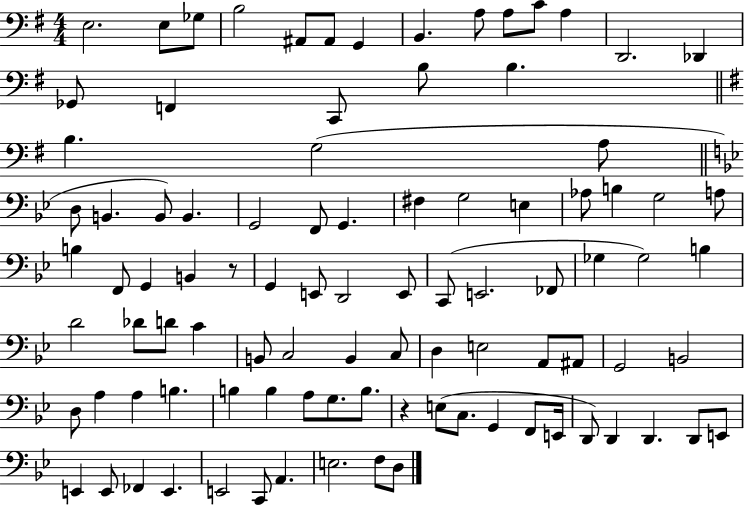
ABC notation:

X:1
T:
M:4/4
L:1/8
K:G clef=bass
E,6 E, _G, | B,4 ^A,, ^A,, G,,2 | B,,3 A, A, C A,2 | D,,6 _D,,2 |
_G,, =F,,2 C,, B, B,3 ||
K:Em clef=bass
B,3 (G,4 A, ||
K:Bb clef=bass
D, =B,,3 =B,,) =B,,3 | G,,4 F,, G,,3 | ^F,2 G,4 =E,2 | _A, =B,2 G,4 =A, |
=B,2 F,, G,,2 =B,,2 z | G,,2 =E,, D,,4 =E,, | (C,, =E,,6 _F,, | _G,2 _G,4) =B,2 |
D4 _D =D C2 | =B,, C,4 =B,,2 C, | D,2 =E,4 A,, ^A,, | G,,4 =B,,4 |
D, A,2 A,2 =B,3 | =B,2 =B,2 A, G,3/2 =B,3/2 | z2 (=E, C,3/2 G,,2 F,, =E,,/2 | D,,) D,,2 D,,3 D,, =E,, |
=E,,2 =E,, _F,,2 =E,,3 | =E,,4 C,, A,,3 | =E,6 F, D, |]